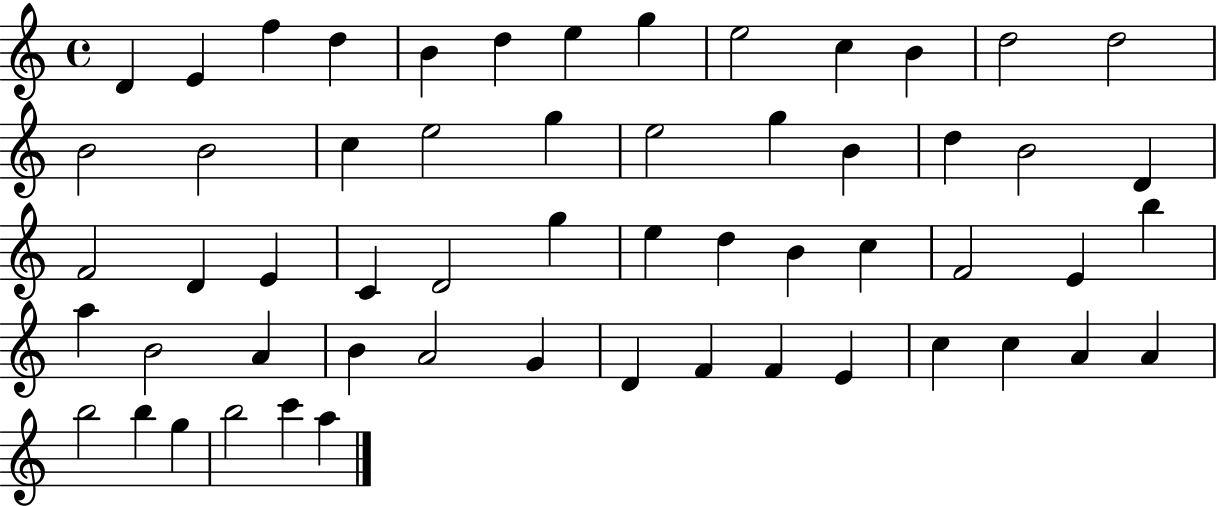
X:1
T:
M:C
L:1/8
K:C
D2 E2 f2 d2 | B2 d2 e2 g2 | e4 c2 B2 | d4 d4 |
B4 B4 | c2 e4 g2 | e4 g2 B2 | d2 B4 D2 |
F4 D2 E2 | C2 D4 g2 | e2 d2 B2 c2 | F4 E2 b2 |
a2 B4 A2 | B2 A4 G2 | D2 F2 F2 E2 | c2 c2 A2 A2 |
b4 b2 g2 | b4 c'2 a2 |]